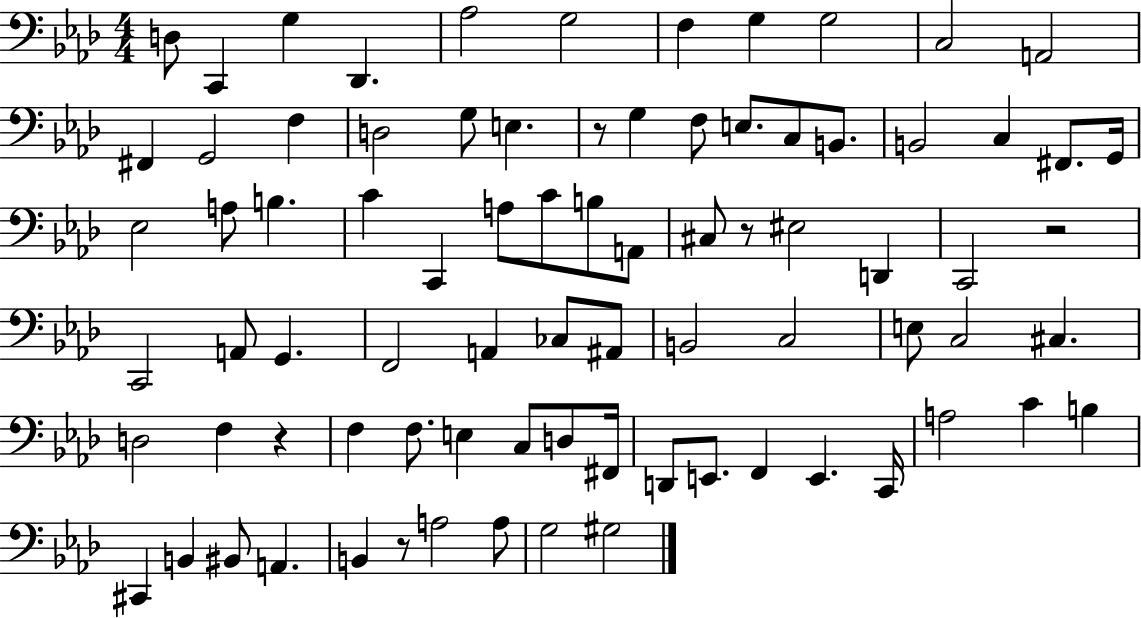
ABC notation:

X:1
T:
M:4/4
L:1/8
K:Ab clef=bass
=D, C,,2 G,2 _D,,3 | A,4 G,4 | F,2 G,2 G,4 | C,4 =A,,4 |
^F,,2 G,,4 =F,2 | =D,4 G, =E,3 | z G,2 F, =E,3/2 C, =B,,3/2 | =B,,4 C,2 ^F,,3/2 G,,/2 |
E,4 =A, =B,3 | C2 C,,2 =A, C =B, =A,, | ^C, z ^E,4 =D,,2 | C,,4 z4 |
C,,4 =A,, G,,3 | F,,4 =A,,2 _C, ^A,, | =B,,4 C,4 | =E, C,4 ^C,3 |
=D,4 F,2 z2 | F,2 F,3/2 =E,2 C, =D, ^F,,/2 | =D,, =E,,3/2 F,,2 =E,,3 C,,/2 | =A,4 C2 =B,2 |
^C,,2 =B,,2 ^B,, =A,,3 | =B,,2 z =A,4 =A, | G,4 ^G,4 |]